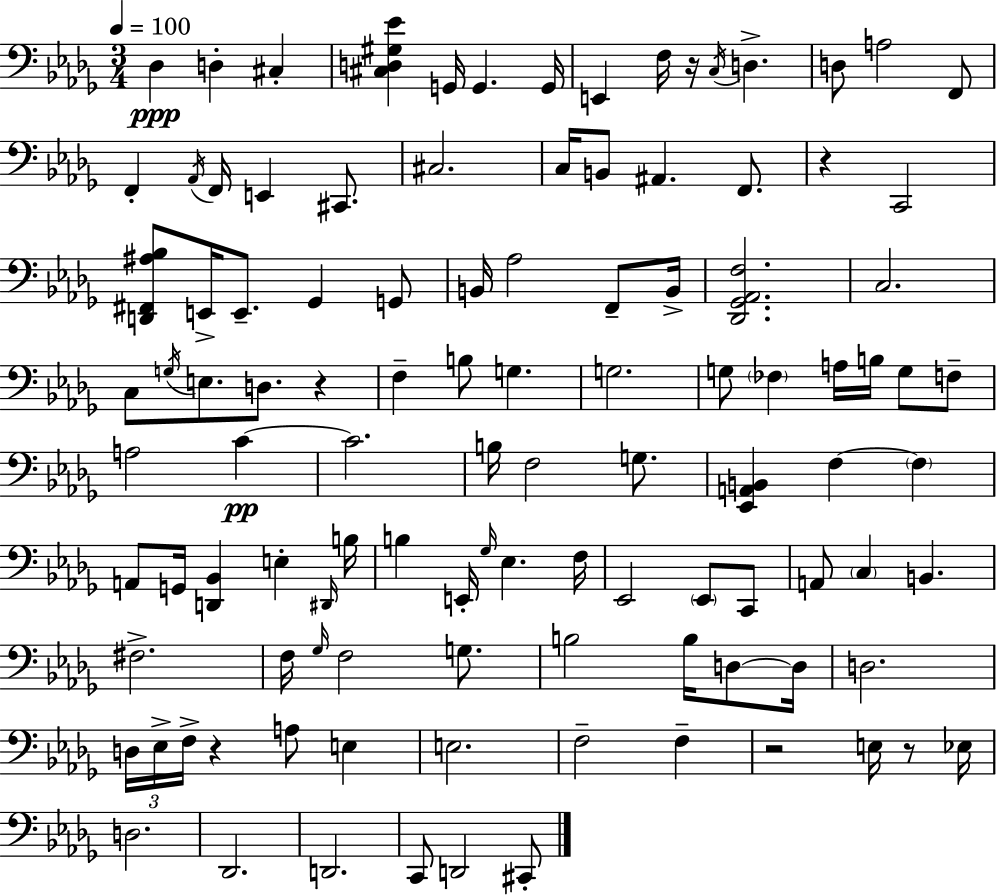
Db3/q D3/q C#3/q [C#3,D3,G#3,Eb4]/q G2/s G2/q. G2/s E2/q F3/s R/s {C3/s} D3/q. D3/e A3/h F2/e F2/q {Ab2/s} F2/s E2/q C#2/e. C#3/h. C3/s B2/e A#2/q. F2/e. R/q C2/h [D2,F#2,A#3,Bb3]/e E2/s E2/e. Gb2/q G2/e B2/s Ab3/h F2/e B2/s [Db2,Gb2,Ab2,F3]/h. C3/h. C3/e {G3/s} E3/e. D3/e. R/q F3/q B3/e G3/q. G3/h. G3/e Fb3/q A3/s B3/s G3/e F3/e A3/h C4/q C4/h. B3/s F3/h G3/e. [Eb2,A2,B2]/q F3/q F3/q A2/e G2/s [D2,Bb2]/q E3/q {D#2/s} B3/s B3/q E2/s {Gb3/s} Eb3/q. F3/s Eb2/h Eb2/e C2/e A2/e C3/q B2/q. F#3/h. F3/s {Gb3/s} F3/h G3/e. B3/h B3/s D3/e D3/s D3/h. 3(D3/s Eb3/s F3/s) R/q A3/e E3/q E3/h. F3/h F3/q R/h E3/s R/e Eb3/s D3/h. Db2/h. D2/h. C2/e D2/h C#2/e